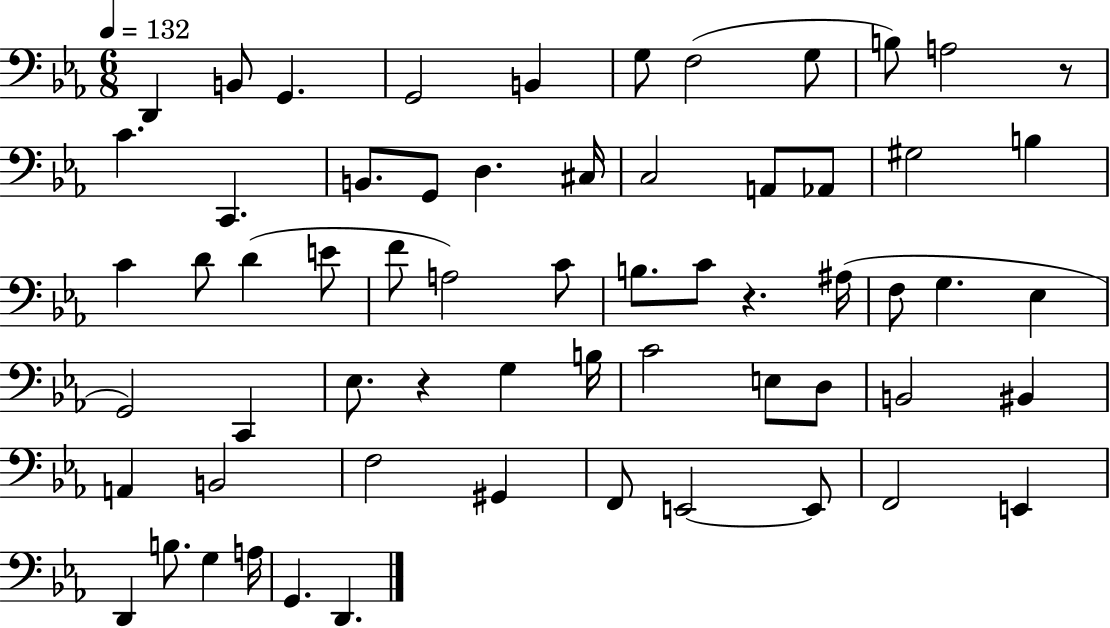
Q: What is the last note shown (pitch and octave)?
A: D2